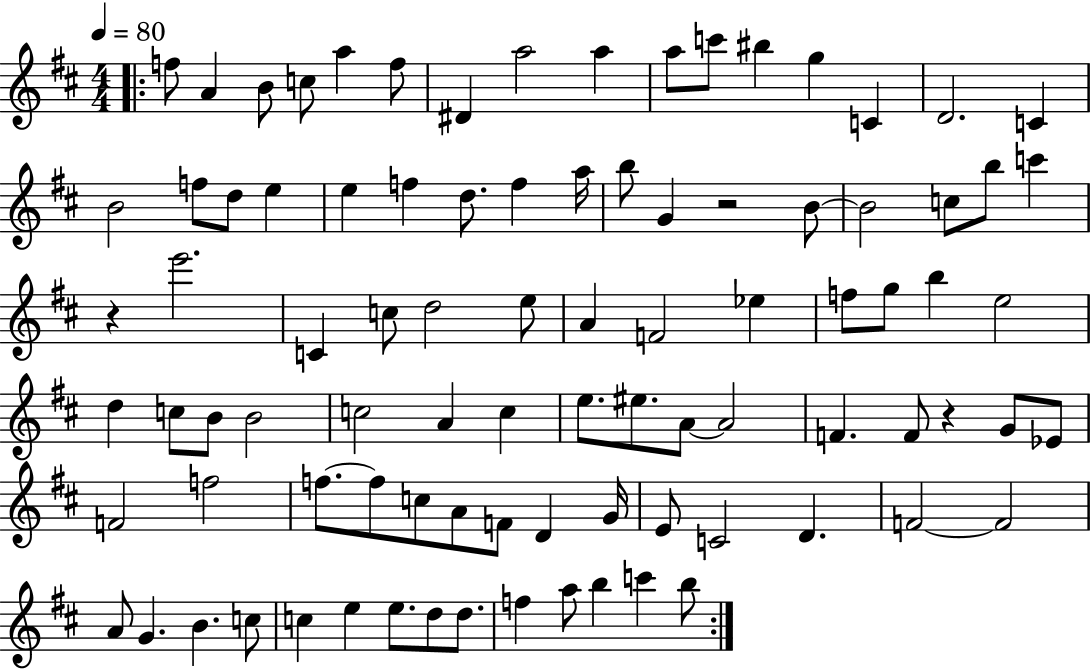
{
  \clef treble
  \numericTimeSignature
  \time 4/4
  \key d \major
  \tempo 4 = 80
  \repeat volta 2 { \bar ".|:" f''8 a'4 b'8 c''8 a''4 f''8 | dis'4 a''2 a''4 | a''8 c'''8 bis''4 g''4 c'4 | d'2. c'4 | \break b'2 f''8 d''8 e''4 | e''4 f''4 d''8. f''4 a''16 | b''8 g'4 r2 b'8~ | b'2 c''8 b''8 c'''4 | \break r4 e'''2. | c'4 c''8 d''2 e''8 | a'4 f'2 ees''4 | f''8 g''8 b''4 e''2 | \break d''4 c''8 b'8 b'2 | c''2 a'4 c''4 | e''8. eis''8. a'8~ a'2 | f'4. f'8 r4 g'8 ees'8 | \break f'2 f''2 | f''8.~ f''8 c''8 a'8 f'8 d'4 g'16 | e'8 c'2 d'4. | f'2~ f'2 | \break a'8 g'4. b'4. c''8 | c''4 e''4 e''8. d''8 d''8. | f''4 a''8 b''4 c'''4 b''8 | }
}